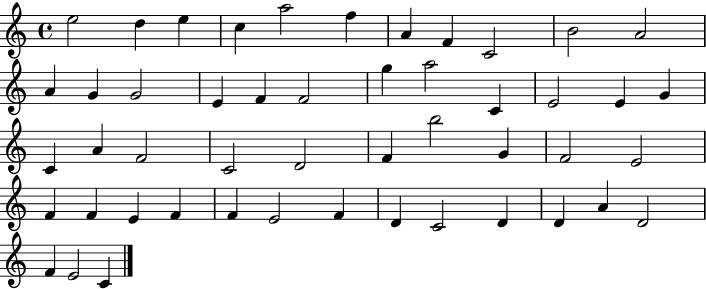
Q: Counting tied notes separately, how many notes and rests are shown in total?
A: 49